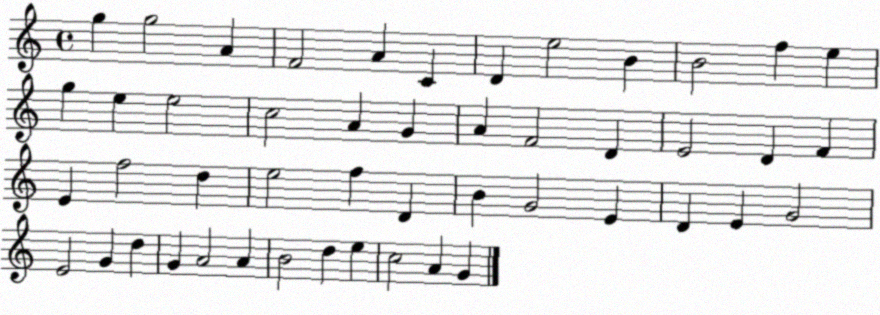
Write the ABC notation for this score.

X:1
T:
M:C
L:1/8
K:C
g2 g4 A2 | F4 A2 C2 | D2 e4 B2 | B4 f2 e2 |
g2 e2 e4 | c4 A2 G2 | A2 F4 D2 | E4 D2 F2 |
E2 f4 d2 | e4 f2 D2 | B2 G4 E2 | D2 E2 G4 |
E4 G2 d2 | G2 A4 A2 | B4 d2 e2 | c4 A2 G2 |]